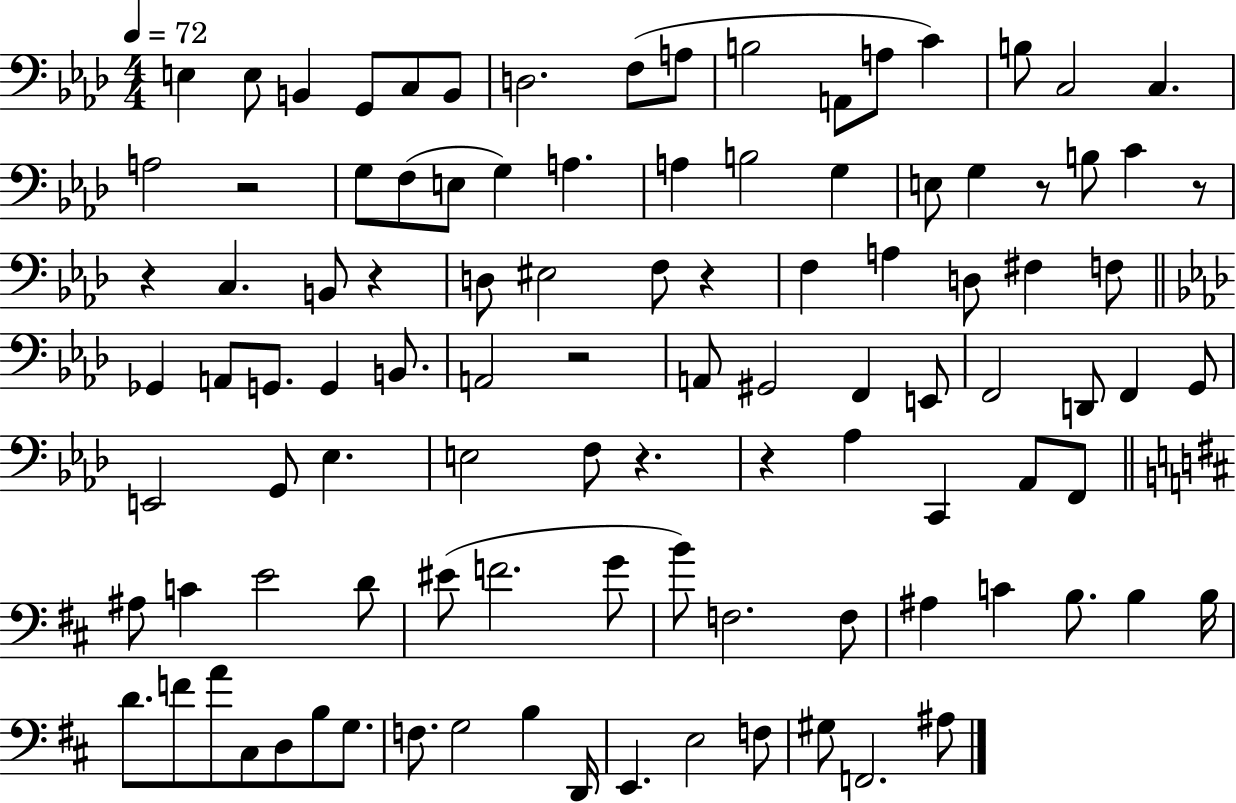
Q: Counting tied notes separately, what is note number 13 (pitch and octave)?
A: C4